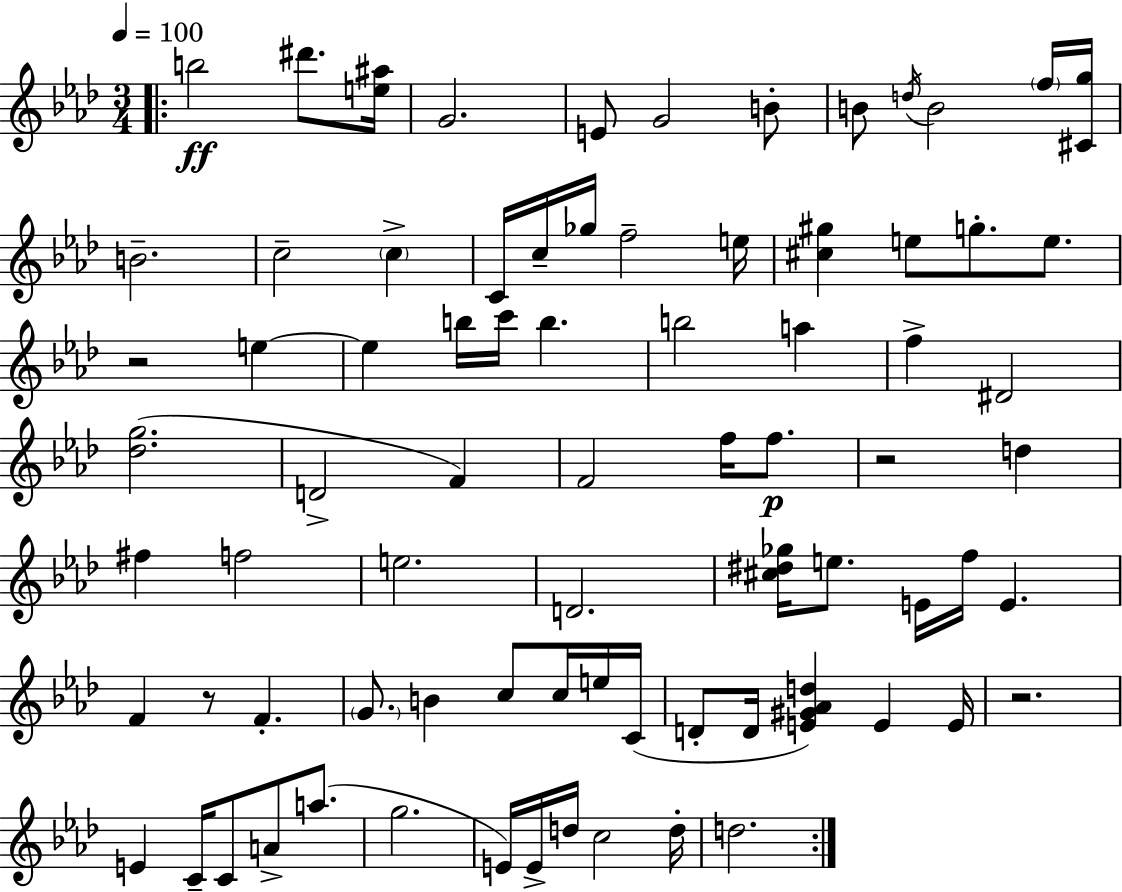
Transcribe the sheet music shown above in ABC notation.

X:1
T:
M:3/4
L:1/8
Q:1/4=100
K:Ab
|: !ff!=b4 ^d'3/2 [=e^a]/2 | G6 | =E G4 .=B | =B {/=d/2} =B4 f/2 [^Cg]/2 |
!tenuto!=B6 | !tenuto!c4 !accent!c2 | C/2 !tenuto!c/2 _g/2 !tenuto!f4 =e/2 | [^c^g]2 =e .=g3/2 =e3/2 |
z4 =e2- | =e2 =b/2 c'/2 =b3 | =b4 =a2 | !accent!f2 ^D4 |
([dg]6 | !accent!=D4 F2) | F4 f/2 !p!f3/2 | z4 =d2 |
^f2 =f4 | =e6 | =D6 | [^c^d_g]/2 =e3/2 =E/2 f/2 =E3 |
F2 z .F3 | G3/2 =B2 c c/2 =e/2 (C/2 | .=D =D/2 [=E^GA=d]2) =E2 =E/2 | z6 |
=E2 !tenuto!C/2 C !accent!=A (=a3/2 | g6 | =E/2) !accent!=E/2 =d/2 c4 .=d/2 | =d6 :|